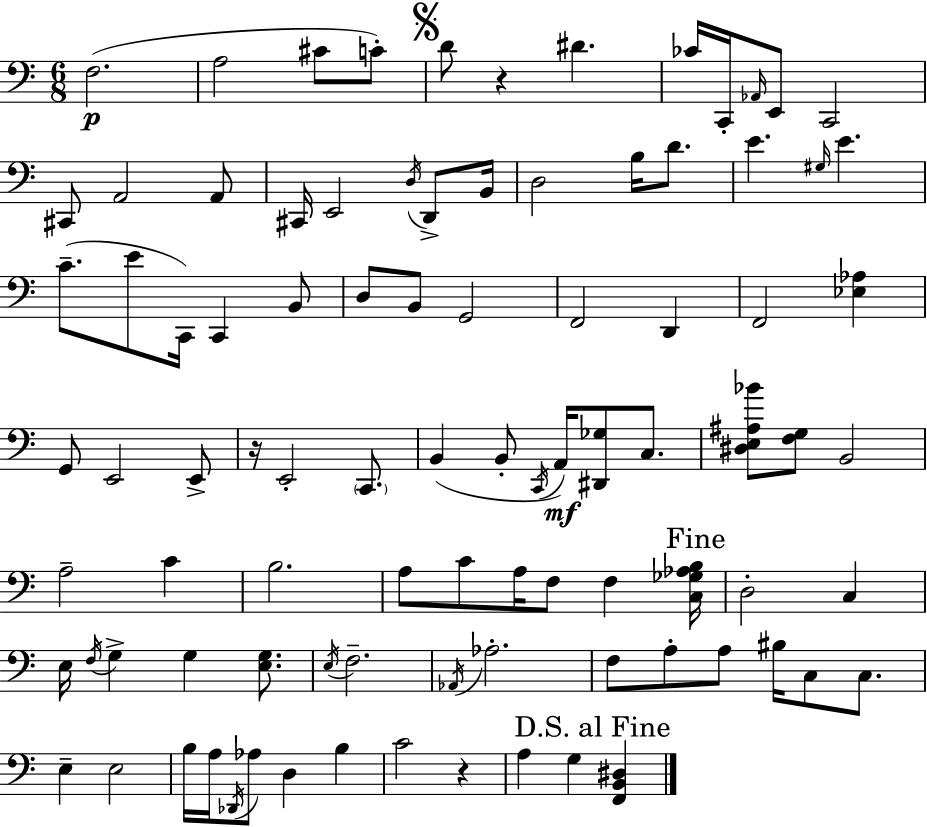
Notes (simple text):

F3/h. A3/h C#4/e C4/e D4/e R/q D#4/q. Cb4/s C2/s {Ab2/s} E2/e C2/h C#2/e A2/h A2/e C#2/s E2/h {D3/s} D2/e B2/s D3/h B3/s D4/e. E4/q. {G#3/s} E4/q. C4/e. E4/e C2/s C2/q B2/e D3/e B2/e G2/h F2/h D2/q F2/h [Eb3,Ab3]/q G2/e E2/h E2/e R/s E2/h C2/e. B2/q B2/e {C2/s} A2/s [D#2,Gb3]/e C3/e. [D#3,E3,A#3,Bb4]/e [F3,G3]/e B2/h A3/h C4/q B3/h. A3/e C4/e A3/s F3/e F3/q [C3,Gb3,Ab3,B3]/s D3/h C3/q E3/s {F3/s} G3/q G3/q [E3,G3]/e. {E3/s} F3/h. {Ab2/s} Ab3/h. F3/e A3/e A3/e B#3/s C3/e C3/e. E3/q E3/h B3/s A3/s {Db2/s} Ab3/e D3/q B3/q C4/h R/q A3/q G3/q [F2,B2,D#3]/q